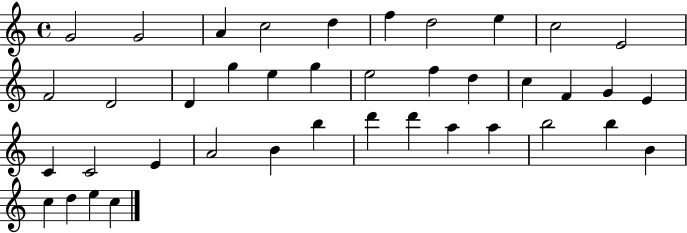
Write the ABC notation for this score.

X:1
T:
M:C
L:1/8
K:C
G4 G4 | A2 c4 d2 | f2 d4 e2 | c4 E4 |
F4 D4 | D2 g2 e2 g2 | e4 f2 d2 | c2 F2 G2 E2 |
C2 C4 E2 | A4 B2 b2 | d'2 d'2 a2 a2 | b4 b2 B2 |
c2 d2 e2 c2 |]